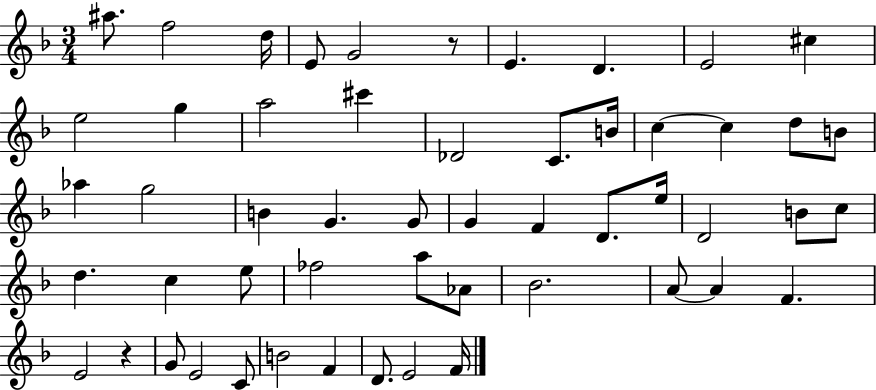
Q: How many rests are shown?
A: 2